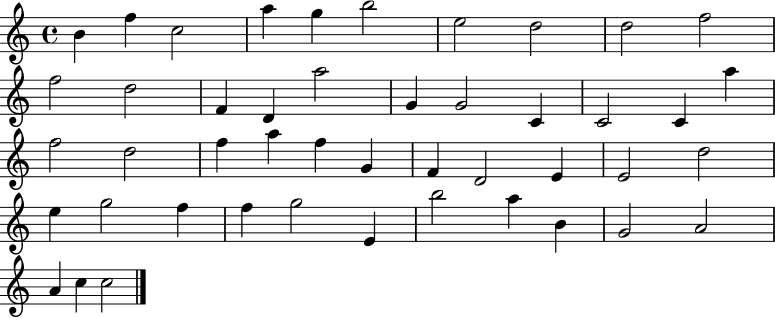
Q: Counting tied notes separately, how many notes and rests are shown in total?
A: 46